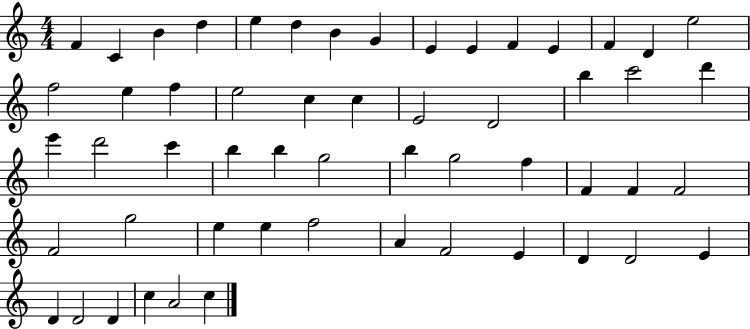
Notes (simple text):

F4/q C4/q B4/q D5/q E5/q D5/q B4/q G4/q E4/q E4/q F4/q E4/q F4/q D4/q E5/h F5/h E5/q F5/q E5/h C5/q C5/q E4/h D4/h B5/q C6/h D6/q E6/q D6/h C6/q B5/q B5/q G5/h B5/q G5/h F5/q F4/q F4/q F4/h F4/h G5/h E5/q E5/q F5/h A4/q F4/h E4/q D4/q D4/h E4/q D4/q D4/h D4/q C5/q A4/h C5/q